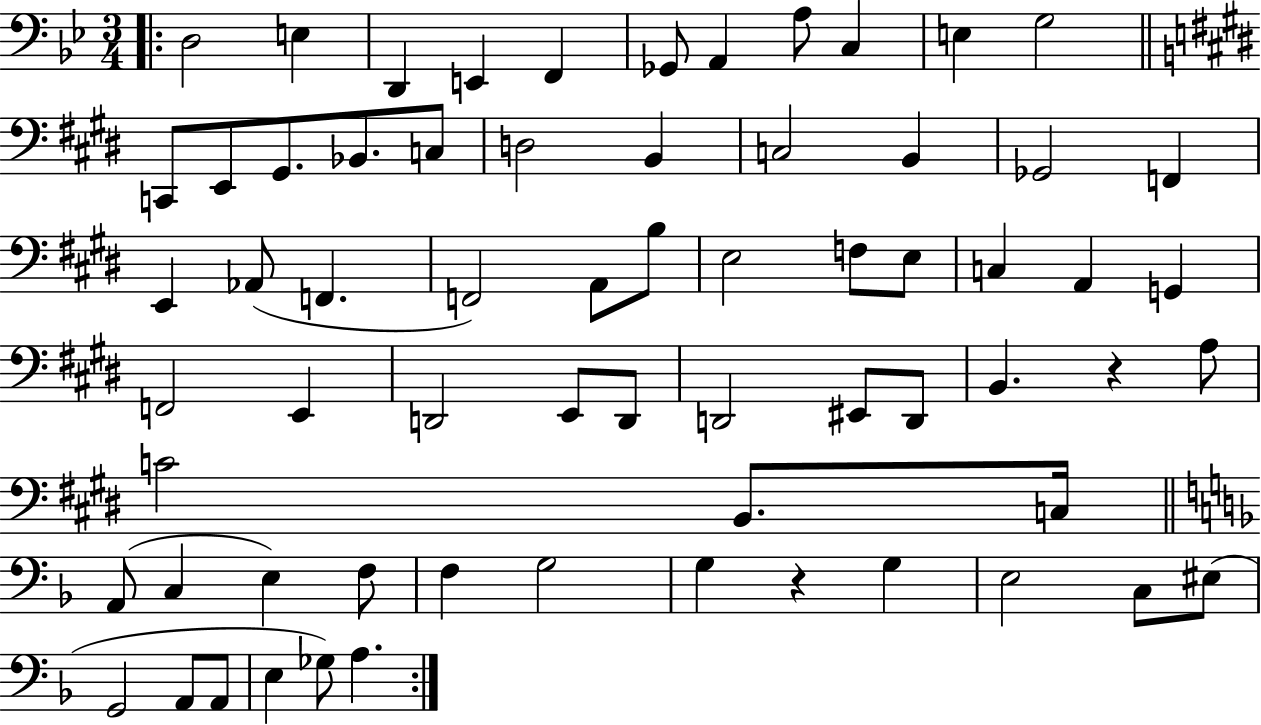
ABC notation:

X:1
T:
M:3/4
L:1/8
K:Bb clef=bass
|: D,4 =E,2 | D,,2 =E,,2 F,,2 | _G,, A,,2 A, C,2 | =E,2 G,4 ||
K:E clef=bass
=C,, E,, G,,3/2 _B,,3/2 =C, | =D,4 B,,2 | =C,4 B,,2 | _G,,4 =F,,2 |
E,,2 (_A,, =F,,3 | =F,,4) A,, B, | E,4 =F, E, | =C,2 A,,2 =G,,2 |
=F,,4 E,,2 | =D,,4 E,, =D,, | =D,,4 ^E,, =D,, | B,,3 z2 A, |
=C4 B,,3/2 =C,/2 ||
K:F clef=bass
(A,, C,2 E,2) F, | F,2 G,4 | G,2 z2 G,2 | E,4 C, (^E, |
G,,4 A,, A,, | E,2 _G,) A,3 :|